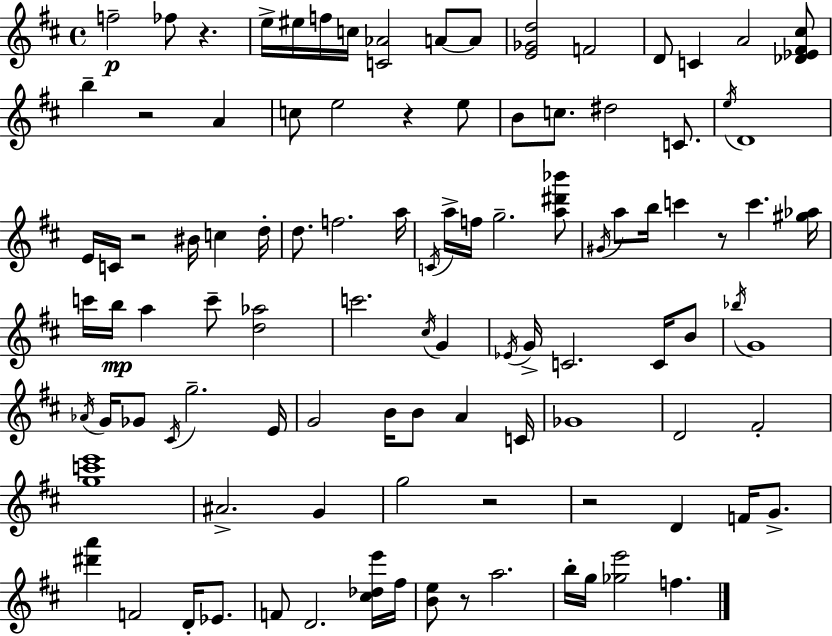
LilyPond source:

{
  \clef treble
  \time 4/4
  \defaultTimeSignature
  \key d \major
  f''2--\p fes''8 r4. | e''16-> eis''16 f''16 c''16 <c' aes'>2 a'8~ a'8 | <e' ges' d''>2 f'2 | d'8 c'4 a'2 <des' ees' fis' cis''>8 | \break b''4-- r2 a'4 | c''8 e''2 r4 e''8 | b'8 c''8. dis''2 c'8. | \acciaccatura { e''16 } d'1 | \break e'16 c'16 r2 bis'16 c''4 d''16-. | d''8. f''2. a''16 | \acciaccatura { c'16 } a''16-> f''16 g''2.-- <a'' dis''' bes'''>8 | \acciaccatura { gis'16 } a''8 b''16 c'''4 r8 c'''4. <gis'' aes''>16 | \break c'''16 b''16\mp a''4 c'''8-- <d'' aes''>2 | c'''2. \acciaccatura { cis''16 } g'4 | \acciaccatura { ees'16 } g'16-> c'2. c'16 b'8 | \acciaccatura { bes''16 } g'1 | \break \acciaccatura { aes'16 } g'16 ges'8 \acciaccatura { cis'16 } g''2.-- e'16 | g'2 b'16 b'8 a'4 c'16 | ges'1 | d'2 fis'2-. | \break <g'' c''' e'''>1 | ais'2.-> g'4 | g''2 r2 | r2 d'4 f'16 g'8.-> | \break <dis''' a'''>4 f'2 d'16-. ees'8. | f'8 d'2. <cis'' des'' e'''>16 fis''16 | <b' e''>8 r8 a''2. | b''16-. g''16 <ges'' e'''>2 f''4. | \break \bar "|."
}